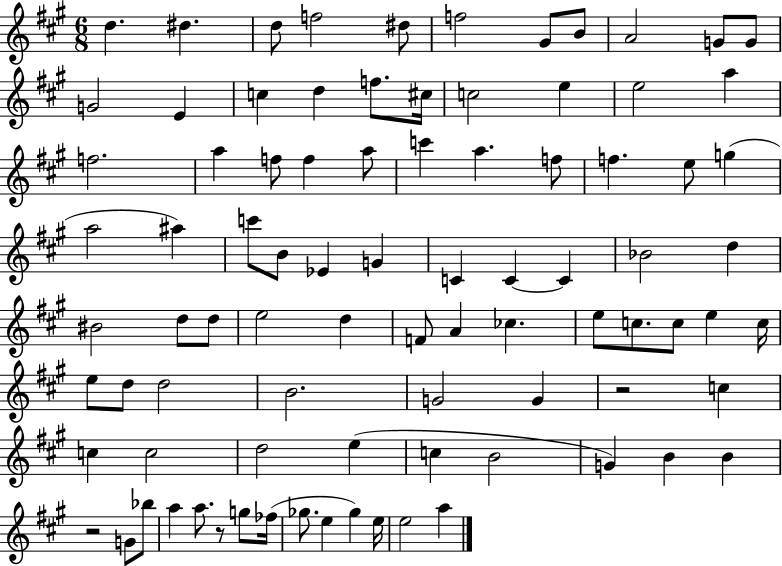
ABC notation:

X:1
T:
M:6/8
L:1/8
K:A
d3 ^d3 | d =f4 ^d | =f4 G B | A4 =G =G |
=G4 E2 | =c2 d2 =f3/2 ^c/2 | =c4 e2 | e4 a2 |
=f6 | a2 =f =f2 a | =c'2 a3 =f | =f3 e (=g2 |
a4 ^a2) | =c' B _E2 =G2 | =C2 =C2- =C2 | _B4 d2 |
^B4 d d | e4 d2 | =F A2 _c3 | e =c3/2 =c e2 =c/2 |
e d d4 | B6 | =G4 =G2 | z4 =c2 |
=c2 =c4 | d4 (e2 | =c2 B4 | =G2) B2 B2 |
z4 =G _b | a2 a3/2 z =g (_f/2 | _g3/2 e2 _g2) e/2 | e4 a2 |]